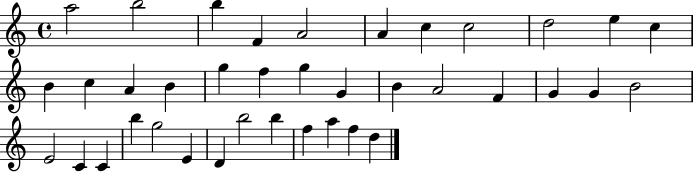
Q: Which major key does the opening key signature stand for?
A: C major